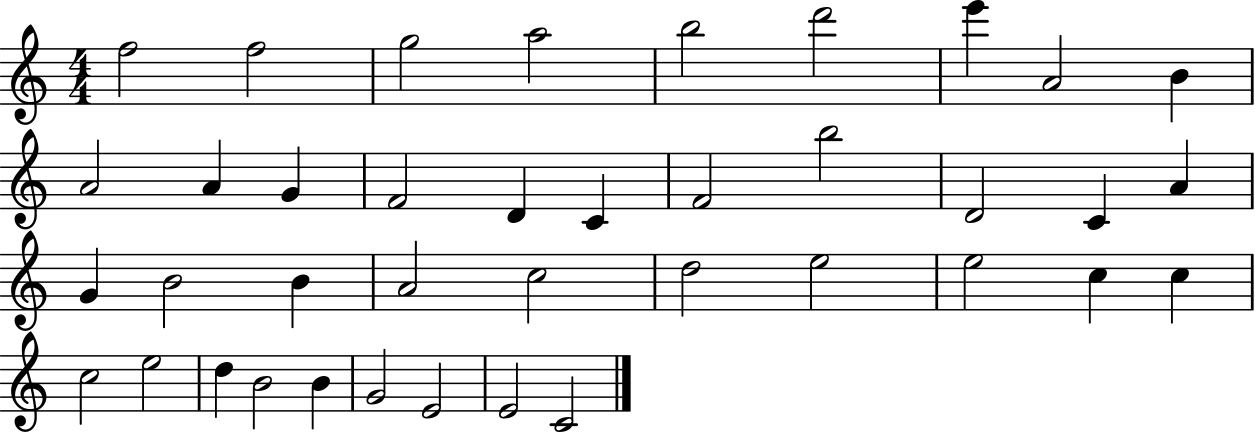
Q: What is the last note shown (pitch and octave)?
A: C4